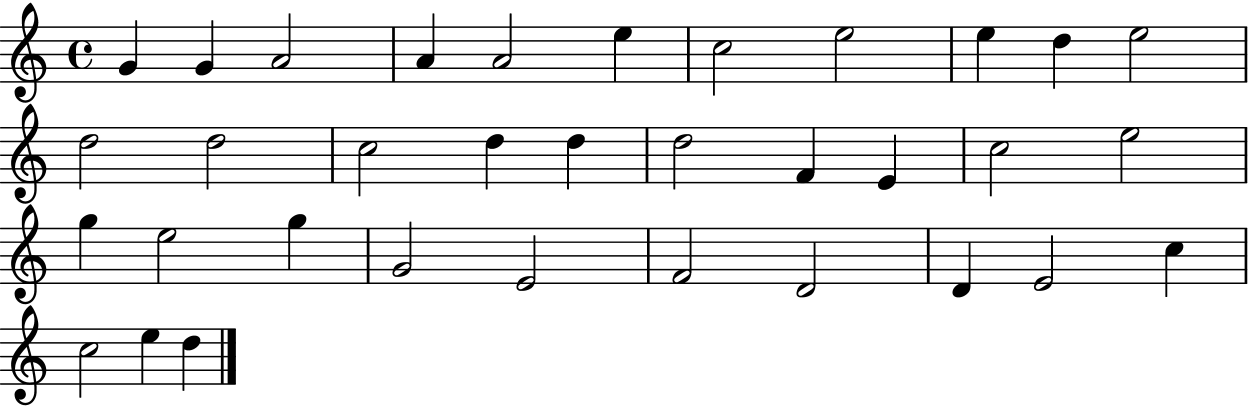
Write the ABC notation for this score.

X:1
T:
M:C
L:1/8
K:C
G2 G2 A4 | A2 A4 e2 | c4 e4 | e2 d2 e4 |
d4 d4 | c4 d2 d2 | d4 F2 E2 | c4 e4 |
g2 e4 g2 | G4 E4 | F4 D4 | D2 E4 c2 |
c4 e2 d2 |]